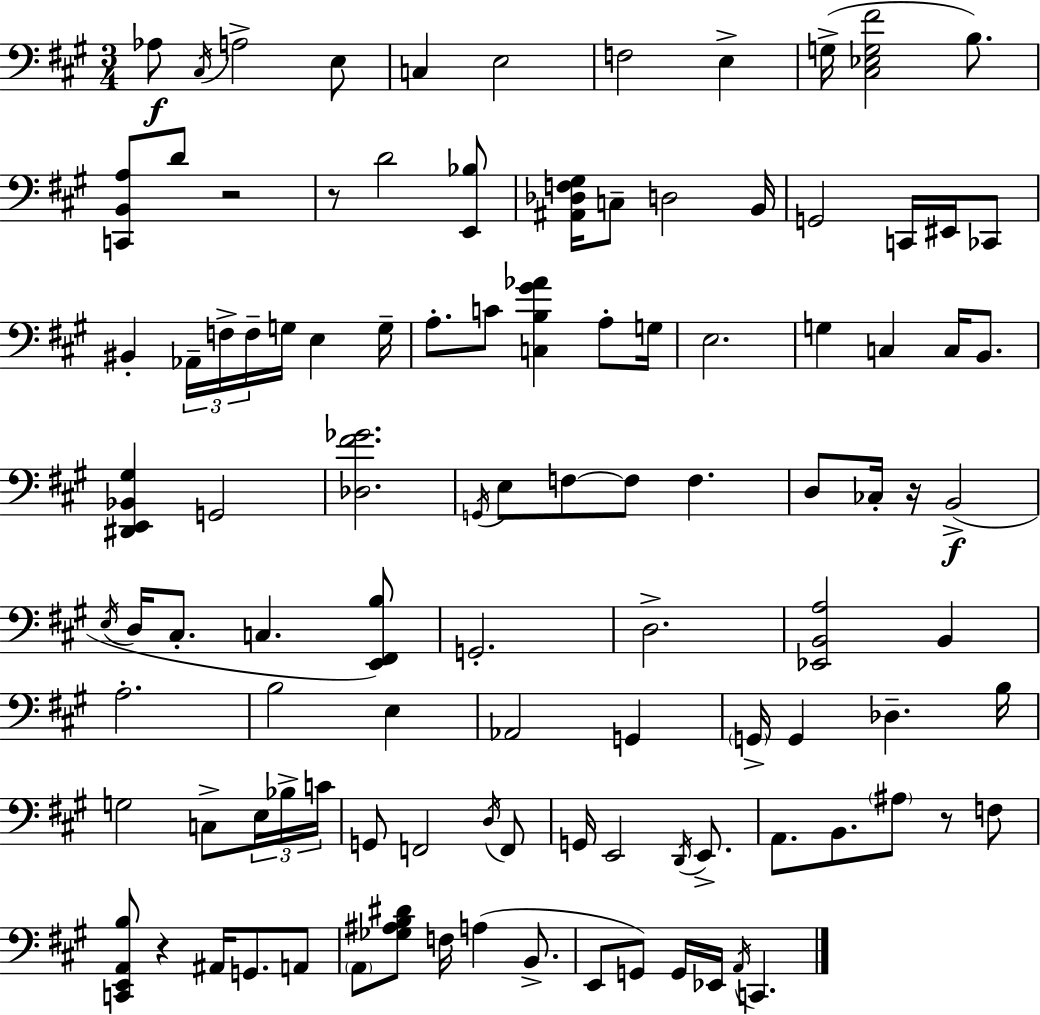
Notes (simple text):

Ab3/e {C#3/s} A3/h E3/e C3/q E3/h F3/h E3/q G3/s [C#3,Eb3,G3,F#4]/h B3/e. [C2,B2,A3]/e D4/e R/h R/e D4/h [E2,Bb3]/e [A#2,Db3,F3,G#3]/s C3/e D3/h B2/s G2/h C2/s E#2/s Cb2/e B#2/q 3(Ab2/s F3/s F3/s) G3/s E3/q G3/s A3/e. C4/e [C3,B3,G#4,Ab4]/q A3/e G3/s E3/h. G3/q C3/q C3/s B2/e. [D#2,E2,Bb2,G#3]/q G2/h [Db3,F#4,Gb4]/h. {G2/s} E3/e F3/e F3/e F3/q. D3/e Cb3/s R/s B2/h {E3/s} D3/s C#3/e. C3/q. [E2,F#2,B3]/e G2/h. D3/h. [Eb2,B2,A3]/h B2/q A3/h. B3/h E3/q Ab2/h G2/q G2/s G2/q Db3/q. B3/s G3/h C3/e 3(E3/s Bb3/s C4/s) G2/e F2/h {D3/s} F2/e G2/s E2/h {D2/s} E2/e. A2/e. B2/e. A#3/e R/e F3/e [C2,E2,A2,B3]/e R/q A#2/s G2/e. A2/e A2/e [Gb3,A#3,B3,D#4]/e F3/s A3/q B2/e. E2/e G2/e G2/s Eb2/s {A2/s} C2/q.